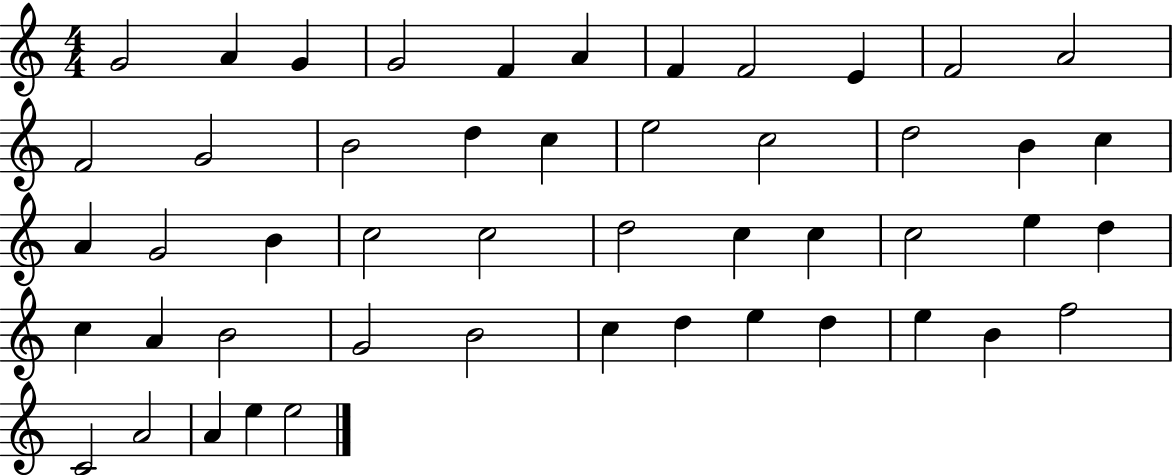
G4/h A4/q G4/q G4/h F4/q A4/q F4/q F4/h E4/q F4/h A4/h F4/h G4/h B4/h D5/q C5/q E5/h C5/h D5/h B4/q C5/q A4/q G4/h B4/q C5/h C5/h D5/h C5/q C5/q C5/h E5/q D5/q C5/q A4/q B4/h G4/h B4/h C5/q D5/q E5/q D5/q E5/q B4/q F5/h C4/h A4/h A4/q E5/q E5/h